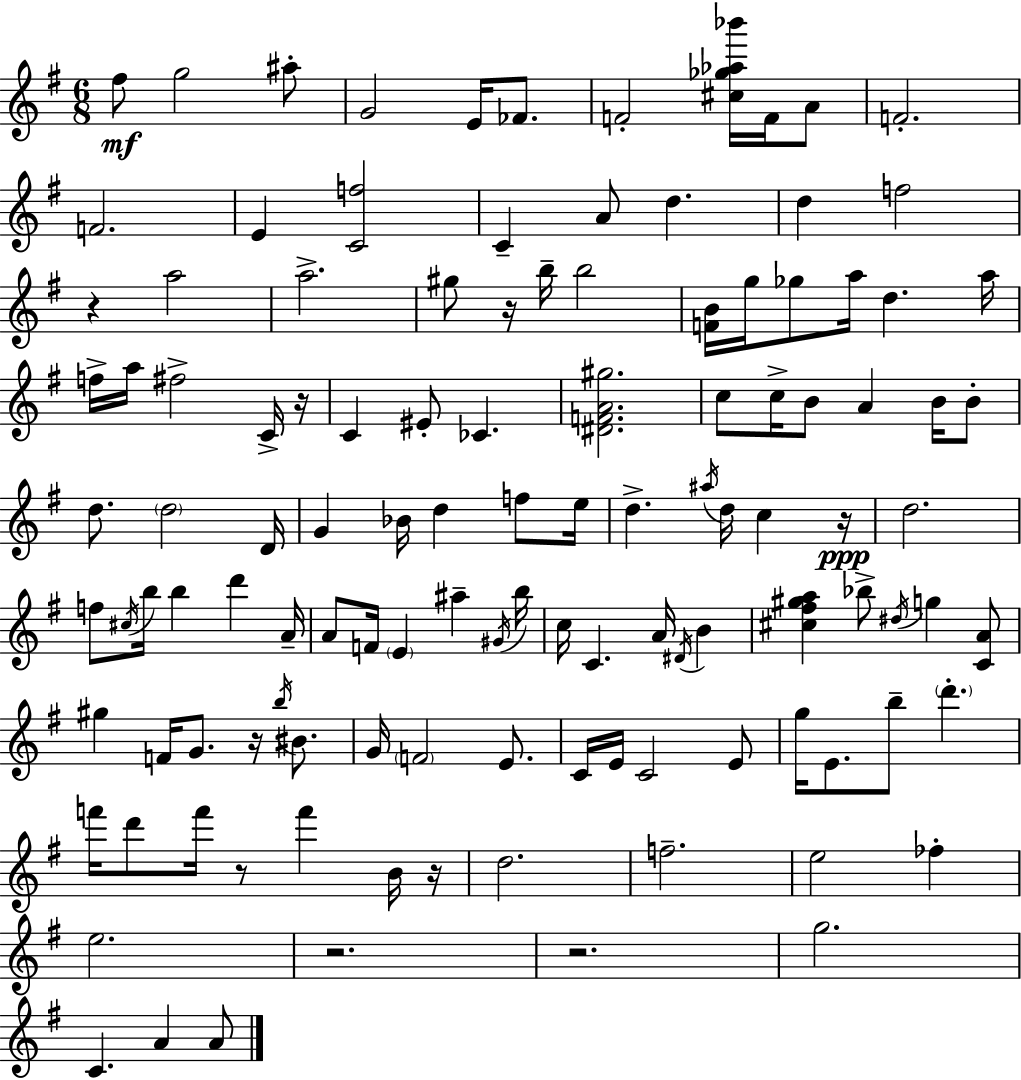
{
  \clef treble
  \numericTimeSignature
  \time 6/8
  \key g \major
  fis''8\mf g''2 ais''8-. | g'2 e'16 fes'8. | f'2-. <cis'' ges'' aes'' bes'''>16 f'16 a'8 | f'2.-. | \break f'2. | e'4 <c' f''>2 | c'4-- a'8 d''4. | d''4 f''2 | \break r4 a''2 | a''2.-> | gis''8 r16 b''16-- b''2 | <f' b'>16 g''16 ges''8 a''16 d''4. a''16 | \break f''16-> a''16 fis''2-> c'16-> r16 | c'4 eis'8-. ces'4. | <dis' f' a' gis''>2. | c''8 c''16-> b'8 a'4 b'16 b'8-. | \break d''8. \parenthesize d''2 d'16 | g'4 bes'16 d''4 f''8 e''16 | d''4.-> \acciaccatura { ais''16 } d''16 c''4 r16\ppp | d''2. | \break f''8 \acciaccatura { cis''16 } b''16 b''4 d'''4 a'16-- | a'8 f'16 \parenthesize e'4 ais''4-- \acciaccatura { gis'16 } b''16 | c''16 c'4. a'16 \acciaccatura { dis'16 } b'4 | <cis'' fis'' gis'' a''>4 bes''8-> \acciaccatura { dis''16 } g''4 <c' a'>8 | \break gis''4 f'16 g'8. r16 \acciaccatura { b''16 } bis'8. | g'16 \parenthesize f'2 e'8. | c'16 e'16 c'2 e'8 | g''16 e'8. b''8-- \parenthesize d'''4.-. | \break f'''16 d'''8 f'''16 r8 f'''4 b'16 r16 | d''2. | f''2.-- | e''2 fes''4-. | \break e''2. | r2. | r2. | g''2. | \break c'4. a'4 a'8 | \bar "|."
}